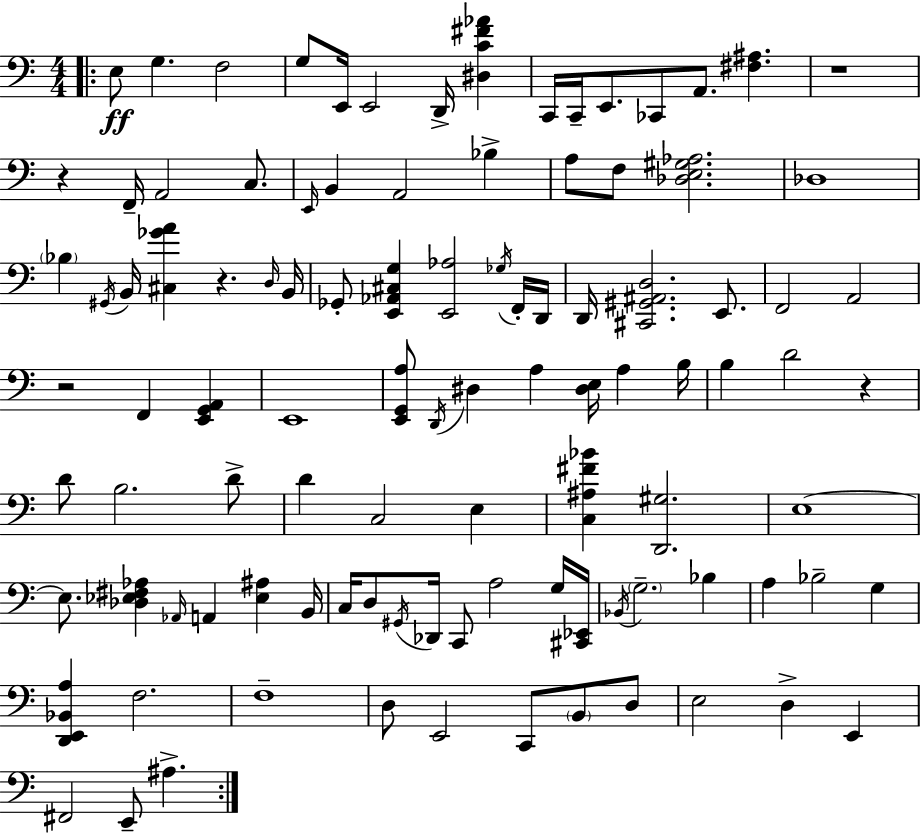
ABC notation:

X:1
T:
M:4/4
L:1/8
K:C clef=bass
|: !ff!E, G,3 F,4 | G, E,,/2 E,,4 !accent!D,,/2 [^D,C^F_A]2 | C,,/2 !tenuto!C,,/2 E,,3/2 _C,, A,,3/2 [^F,^A,]3 | z8 |
z2 !tenuto!F,,/2 A,,4 C,3/2 | {E,,/2} B,,2 A,,4 !accent!_B,2 | A, F, [_D,E,^G,_A,]6 | _D,8 |
_B,2 {/^G,,/2} =B,,/2 [^C,_GA]2 z3 {D,/2} =B,,/2 | ._G,, [E,,_A,,^C,=G,]2 [E,,_A,]4 {/_G,/2} .F,,/2 D,,/2 | D,,/2 [^C,,^G,,^A,,D,]6 E,,3/2 | F,,4 A,,4 |
z4 F,,2 [E,,G,,A,,]2 | E,,8 | [E,,G,,A,] {/D,,/2} ^D,2 A,2 [^D,E,]/2 A,2 B,/2 | B,2 D4 z2 |
D B,6 !accent!D | D2 C,4 E,2 | [C,^A,^F_B]2 [D,,^G,]6 | E,8- |
E,3/2 [_D,_E,^F,_A,]2 {_A,,/2} =A,,2 [_E,^A,]2 B,,/2 | C,/2 D, {/^G,,/2} _D,,/2 C,, A,4 =G,/2 [^C,,_E,,]/2 | {/_B,,/2} !tenuto!G,6 _B,2 | A,2 !tenuto!_B,4 G,2 |
[D,,E,,_B,,A,]2 F,6 | !tenuto!F,8 | D, E,,4 C,, B,, D, | E,4 !accent!D,2 E,,2 |
^F,,4 !tenuto!E,, !accent!^A,3 :|